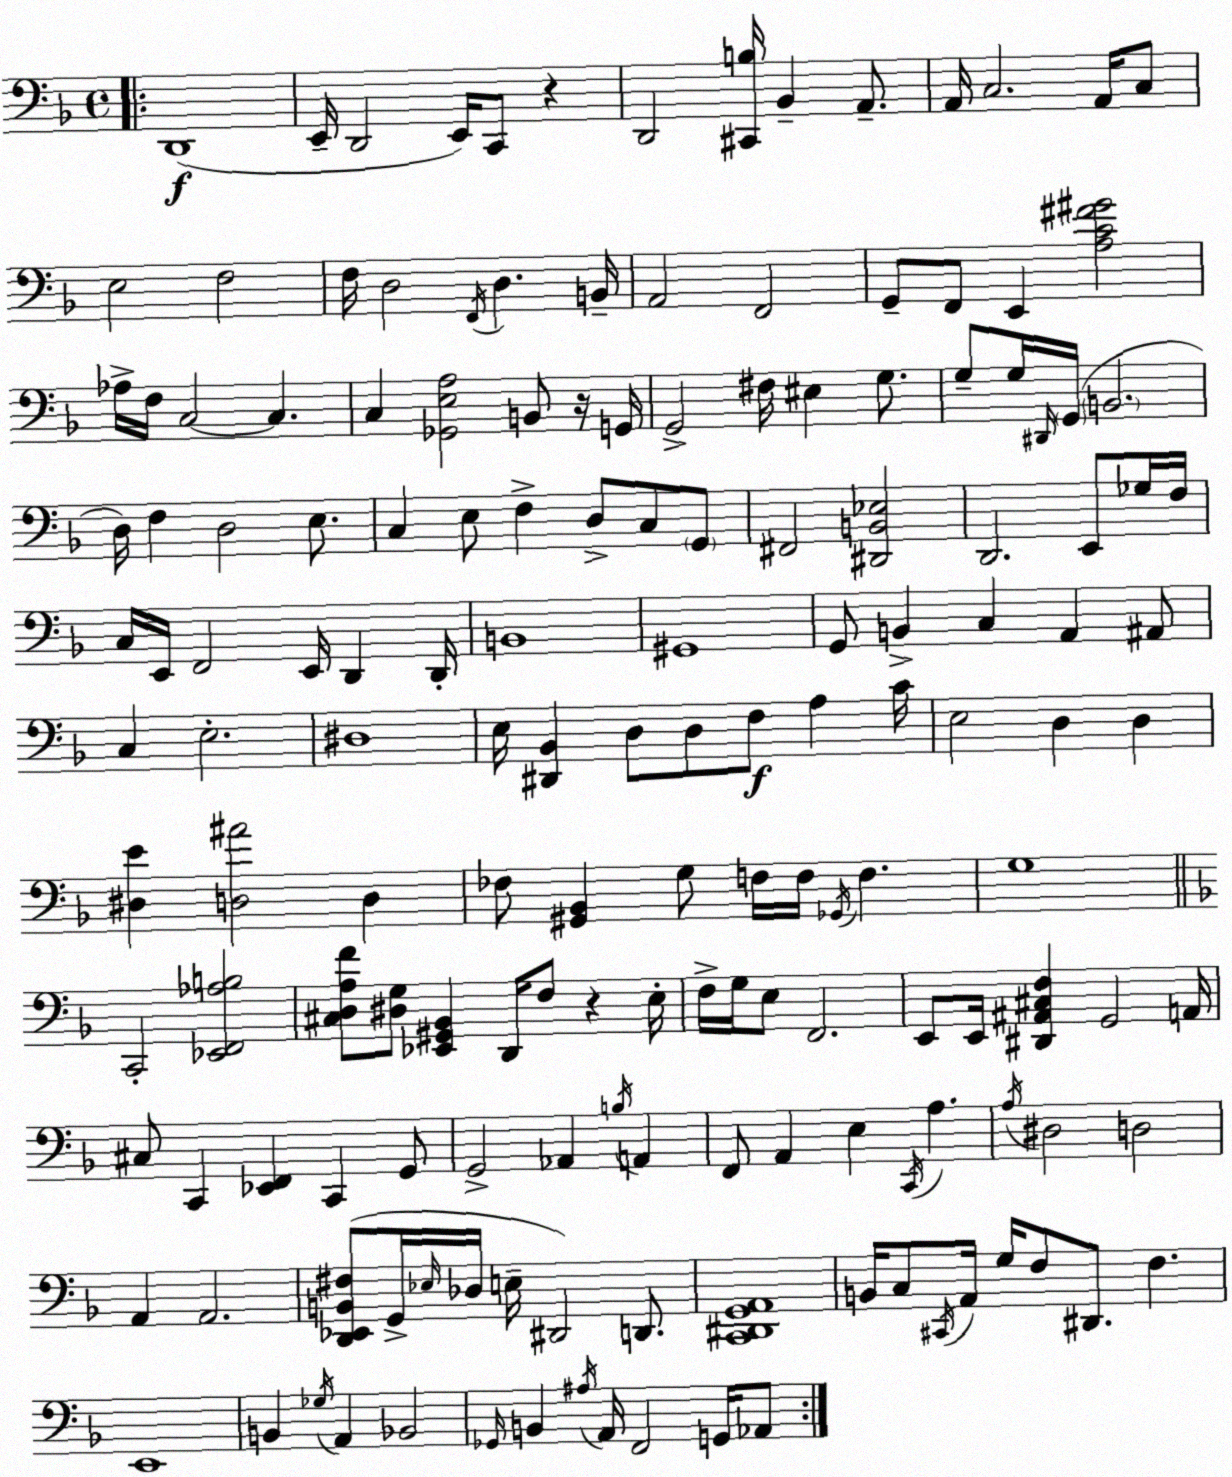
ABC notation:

X:1
T:
M:C
L:1/8
K:F clef=bass
|: (!f!D,,8 | !tenuto!E,,/2 D,,4 E,,/2) C,, z2 | D,,4 [^C,,=B,]/2 !tenuto!_B,,2 !tenuto!A,,3/2 | A,,/2 C,6 A,,/2 C, |
E,4 F,4 | F,/2 D,4 {/F,,/2} D,3 !tenuto!=B,,/2 | A,,4 F,,4 | !tenuto!G,, F,, E,,2 [A,C^F^G]4 |
!accent!_A,/2 F,/2 C,4- C,3 | C,2 [_G,,E,A,]4 =B,, z/2 =G,,/2 | !accent!G,,4 ^F,/2 ^E,2 G,3/2 | !tenuto!G, G,/2 {^D,,/2} (G,,/2 =B,,6 |
D,/2) F,2 D,4 E,3/2 | C,2 E, !accent!F,2 !accent!D, C, G,, | ^F,,4 [^D,,=B,,_E,]4 | D,,6 E,, _G,/2 F,/2 |
C,/2 E,,/2 F,,4 E,,/2 D,,2 .D,,/2 | =B,,8 | ^G,,8 | G,, !accent!=B,,2 C,2 A,,2 ^A,, |
C,2 .E,6 | ^D,8 | E,/2 [^D,,B,,]2 =D, =D, !f!F, A,2 C/2 | E,4 D,2 D,2 |
[^D,E]2 [=D,^A]4 =D,2 | _F, [^G,,B,,]2 =G, =F,/2 =F,/2 {/_G,,/2} =F,3 | G,8 ||
K:Dm clef=bass
.C,,4 [_E,,F,,_A,=B,]4 | [^C,D,A,F] [^D,G,] [_E,,^G,,B,,]2 =D,,/2 F, z2 .=E,/2 | !accent!F,/2 G,/2 E, F,,6 | E,, E,,/2 [^D,,^A,,^C,F,]2 G,,4 =A,,/2 |
^C, =C,,2 [_E,,F,,]2 =C,,2 G,, | !accent!G,,4 _A,,2 {/=B,/2} =A,,2 | F,, A,,2 E,2 {/C,,/2} A,3 | {/A,/2} ^D,4 =D,4 |
A,,2 A,,6 | ([D,,_E,,=B,,^F,] !accent!G,,/2 {_E,/2} _D,/2 !tenuto!=E,/2 ^D,,4) =D,,3/2 | [C,,^D,,G,,A,,]8 | =B,,/2 C, {/^C,,/2} A,,/2 G,/2 F, ^D,,3/2 F,3 |
E,,8 | =B,,2 {/_G,/2} A,,2 _B,,4 | {_G,,/2} =B,,2 {/^A,/2} =A,,/2 F,,4 =G,,/2 _A,, :|